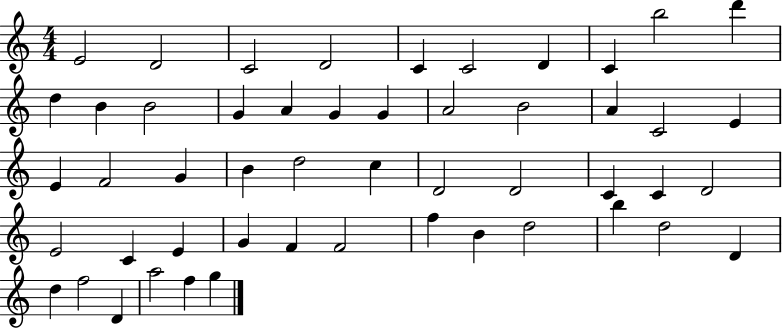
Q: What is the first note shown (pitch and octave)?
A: E4